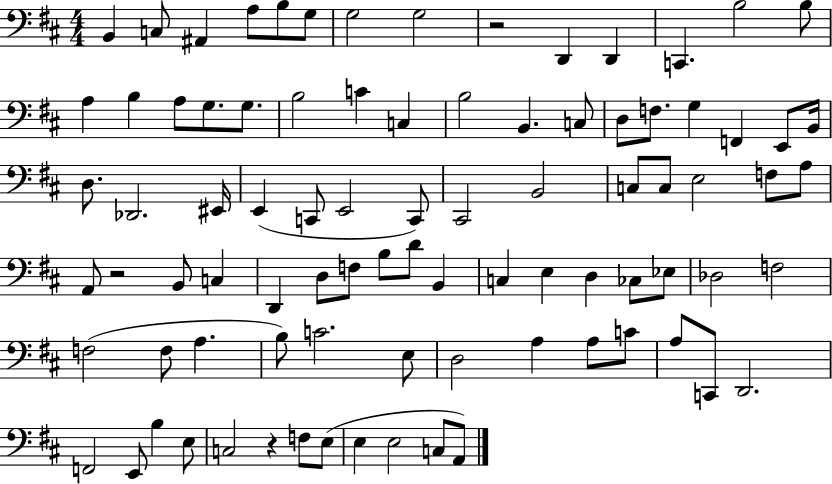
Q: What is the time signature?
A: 4/4